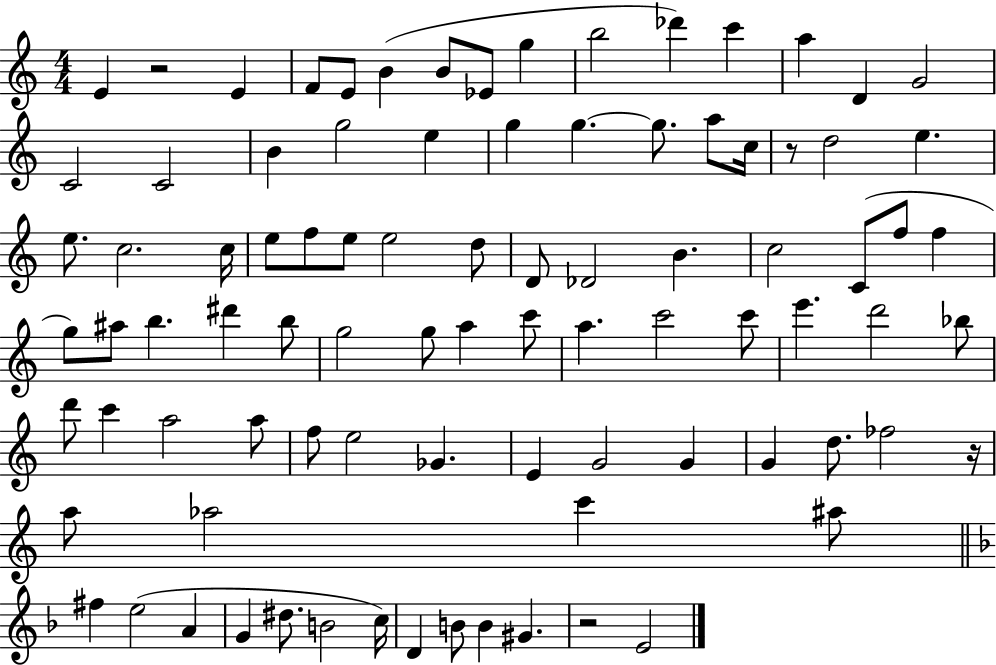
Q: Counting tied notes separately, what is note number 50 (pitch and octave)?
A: C6